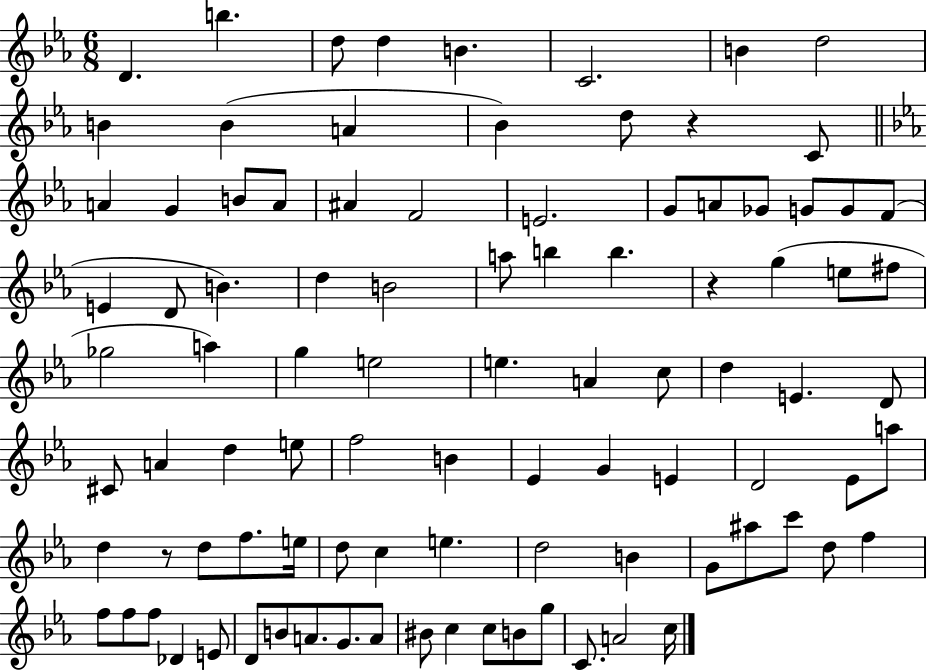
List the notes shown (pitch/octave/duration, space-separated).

D4/q. B5/q. D5/e D5/q B4/q. C4/h. B4/q D5/h B4/q B4/q A4/q Bb4/q D5/e R/q C4/e A4/q G4/q B4/e A4/e A#4/q F4/h E4/h. G4/e A4/e Gb4/e G4/e G4/e F4/e E4/q D4/e B4/q. D5/q B4/h A5/e B5/q B5/q. R/q G5/q E5/e F#5/e Gb5/h A5/q G5/q E5/h E5/q. A4/q C5/e D5/q E4/q. D4/e C#4/e A4/q D5/q E5/e F5/h B4/q Eb4/q G4/q E4/q D4/h Eb4/e A5/e D5/q R/e D5/e F5/e. E5/s D5/e C5/q E5/q. D5/h B4/q G4/e A#5/e C6/e D5/e F5/q F5/e F5/e F5/e Db4/q E4/e D4/e B4/e A4/e. G4/e. A4/e B#4/e C5/q C5/e B4/e G5/e C4/e. A4/h C5/s